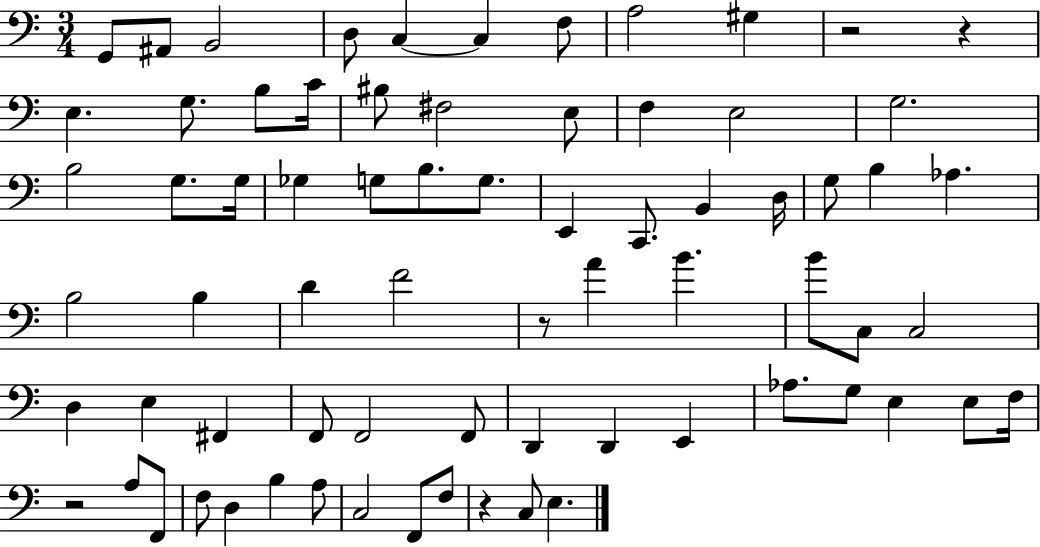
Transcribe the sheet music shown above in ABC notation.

X:1
T:
M:3/4
L:1/8
K:C clef=bass
G,, ^A,, B,,4 | D, C,2- C,2 F, | A,4 ^G,2 | z4 z2 |
E,3 G,3/2 B, C/2 | ^B, ^F,4 E, | F,2 E,4 | G,6 |
B,4 G,3/2 G,/2 | _G,2 =G, B,3/2 =G,3/2 | E,,2 C,,3/2 B,,2 D,/2 | G, B,2 _A,3 |
B,4 B,2 | D2 F4 | z A2 B3 | B C, C,4 |
D,2 E,2 ^F,,2 | F,, F,,4 F,, | D,,2 D,,2 E,,2 | _A,3/2 G, E,2 E, F,/2 |
z4 A, F,, | F, D,2 B,2 A, | C,4 F,, F, | z2 C, E,3 |]